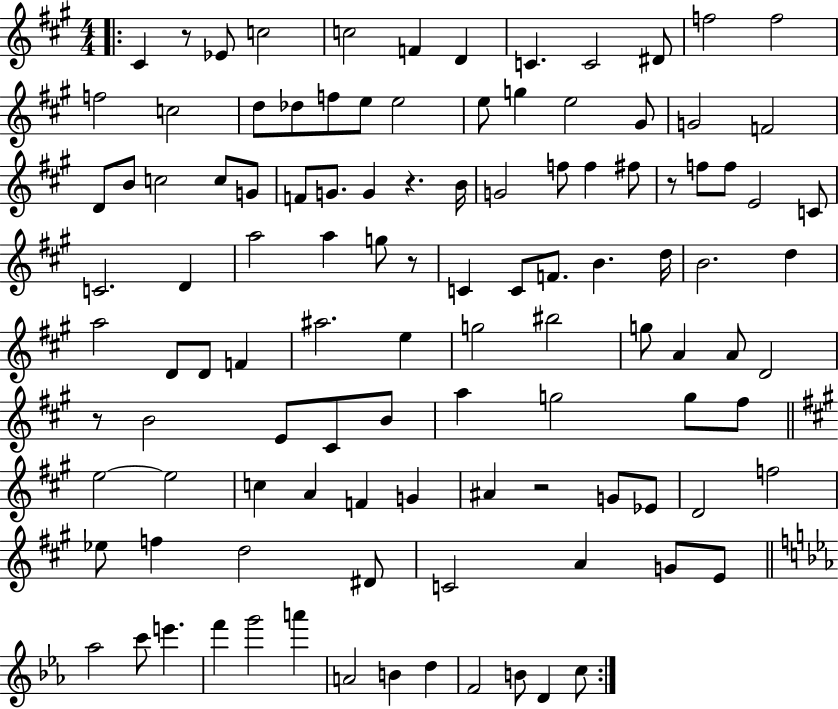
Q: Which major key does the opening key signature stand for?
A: A major